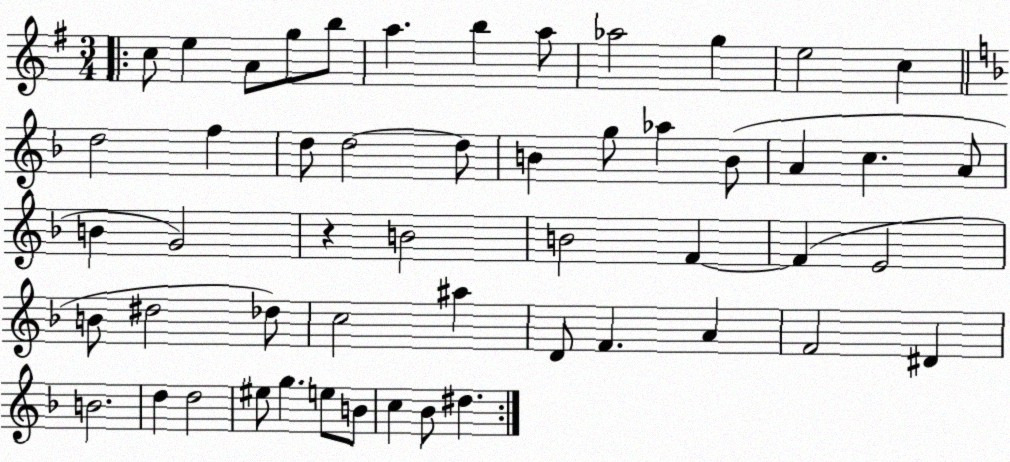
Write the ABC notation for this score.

X:1
T:
M:3/4
L:1/8
K:G
|: c e2 A g b | a3 b2 a | _a4 g2 | e4 c2 ||
K:F
d4 f2 | d d4- d | =B2 g _a2 (=B | A2 c3 A |
=B2 G4) | z2 =B4 | =B4 F2- | (F2 E4 |
=B ^d4 _d) | c4 ^a2 | D F3 A2 | F4 ^D2 |
=B6 | d2 d4 | ^e g3 =e =B | c2 B ^d3 :|